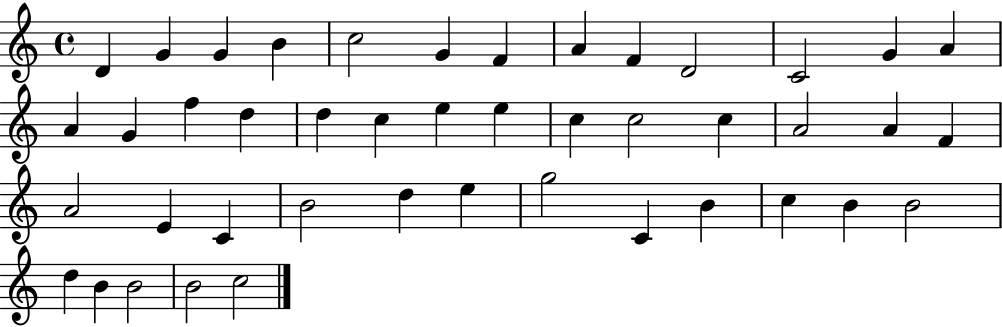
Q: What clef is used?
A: treble